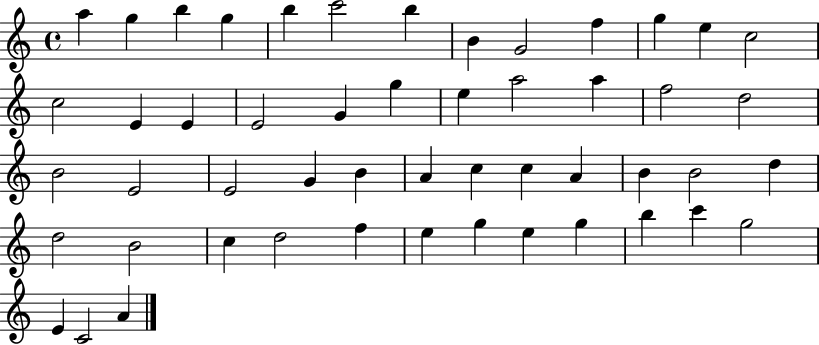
{
  \clef treble
  \time 4/4
  \defaultTimeSignature
  \key c \major
  a''4 g''4 b''4 g''4 | b''4 c'''2 b''4 | b'4 g'2 f''4 | g''4 e''4 c''2 | \break c''2 e'4 e'4 | e'2 g'4 g''4 | e''4 a''2 a''4 | f''2 d''2 | \break b'2 e'2 | e'2 g'4 b'4 | a'4 c''4 c''4 a'4 | b'4 b'2 d''4 | \break d''2 b'2 | c''4 d''2 f''4 | e''4 g''4 e''4 g''4 | b''4 c'''4 g''2 | \break e'4 c'2 a'4 | \bar "|."
}